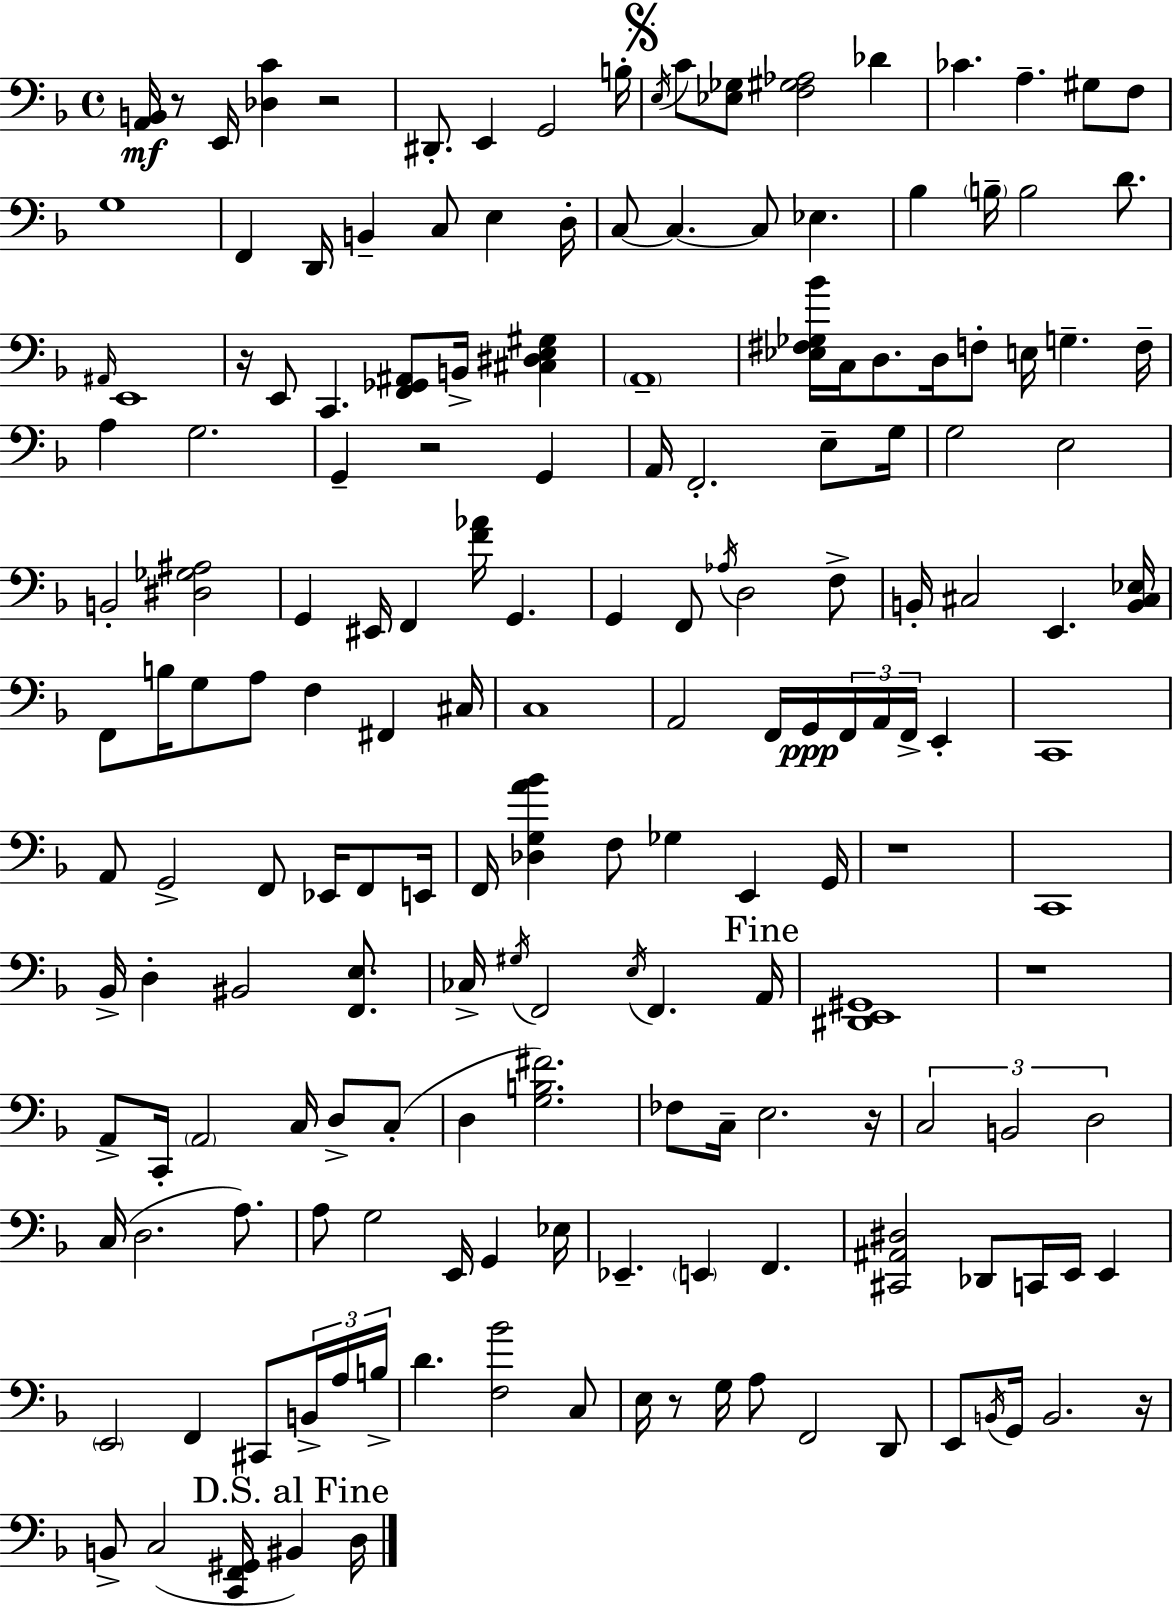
[A2,B2]/s R/e E2/s [Db3,C4]/q R/h D#2/e. E2/q G2/h B3/s {E3/s} C4/e [Eb3,Gb3]/e [F3,G#3,Ab3]/h Db4/q Cb4/q. A3/q. G#3/e F3/e G3/w F2/q D2/s B2/q C3/e E3/q D3/s C3/e C3/q. C3/e Eb3/q. Bb3/q B3/s B3/h D4/e. {A#2/s} E2/w R/s E2/e C2/q. [F2,Gb2,A#2]/e B2/s [C#3,D#3,E3,G#3]/q A2/w [Eb3,F#3,Gb3,Bb4]/s C3/s D3/e. D3/s F3/e E3/s G3/q. F3/s A3/q G3/h. G2/q R/h G2/q A2/s F2/h. E3/e G3/s G3/h E3/h B2/h [D#3,Gb3,A#3]/h G2/q E#2/s F2/q [F4,Ab4]/s G2/q. G2/q F2/e {Ab3/s} D3/h F3/e B2/s C#3/h E2/q. [B2,C#3,Eb3]/s F2/e B3/s G3/e A3/e F3/q F#2/q C#3/s C3/w A2/h F2/s G2/s 3(F2/s A2/s F2/s) E2/q C2/w A2/e G2/h F2/e Eb2/s F2/e E2/s F2/s [Db3,G3,A4,Bb4]/q F3/e Gb3/q E2/q G2/s R/w C2/w Bb2/s D3/q B#2/h [F2,E3]/e. Cb3/s {G#3/s} F2/h {E3/s} F2/q. A2/s [D#2,E2,G#2]/w R/w A2/e C2/s A2/h C3/s D3/e C3/e D3/q [G3,B3,F#4]/h. Fb3/e C3/s E3/h. R/s 3(C3/h B2/h D3/h) C3/s D3/h. A3/e. A3/e G3/h E2/s G2/q Eb3/s Eb2/q. E2/q F2/q. [C#2,A#2,D#3]/h Db2/e C2/s E2/s E2/q E2/h F2/q C#2/e 3(B2/s A3/s B3/s) D4/q. [F3,Bb4]/h C3/e E3/s R/e G3/s A3/e F2/h D2/e E2/e {B2/s} G2/s B2/h. R/s B2/e C3/h [C2,F2,G#2]/s B#2/q D3/s